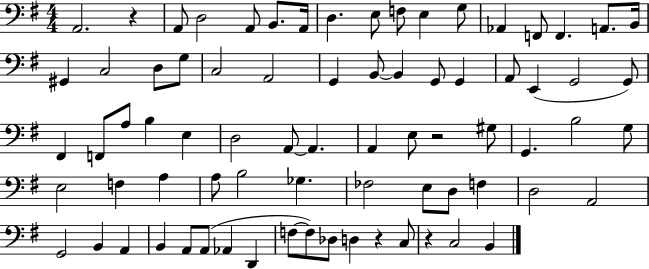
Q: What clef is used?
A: bass